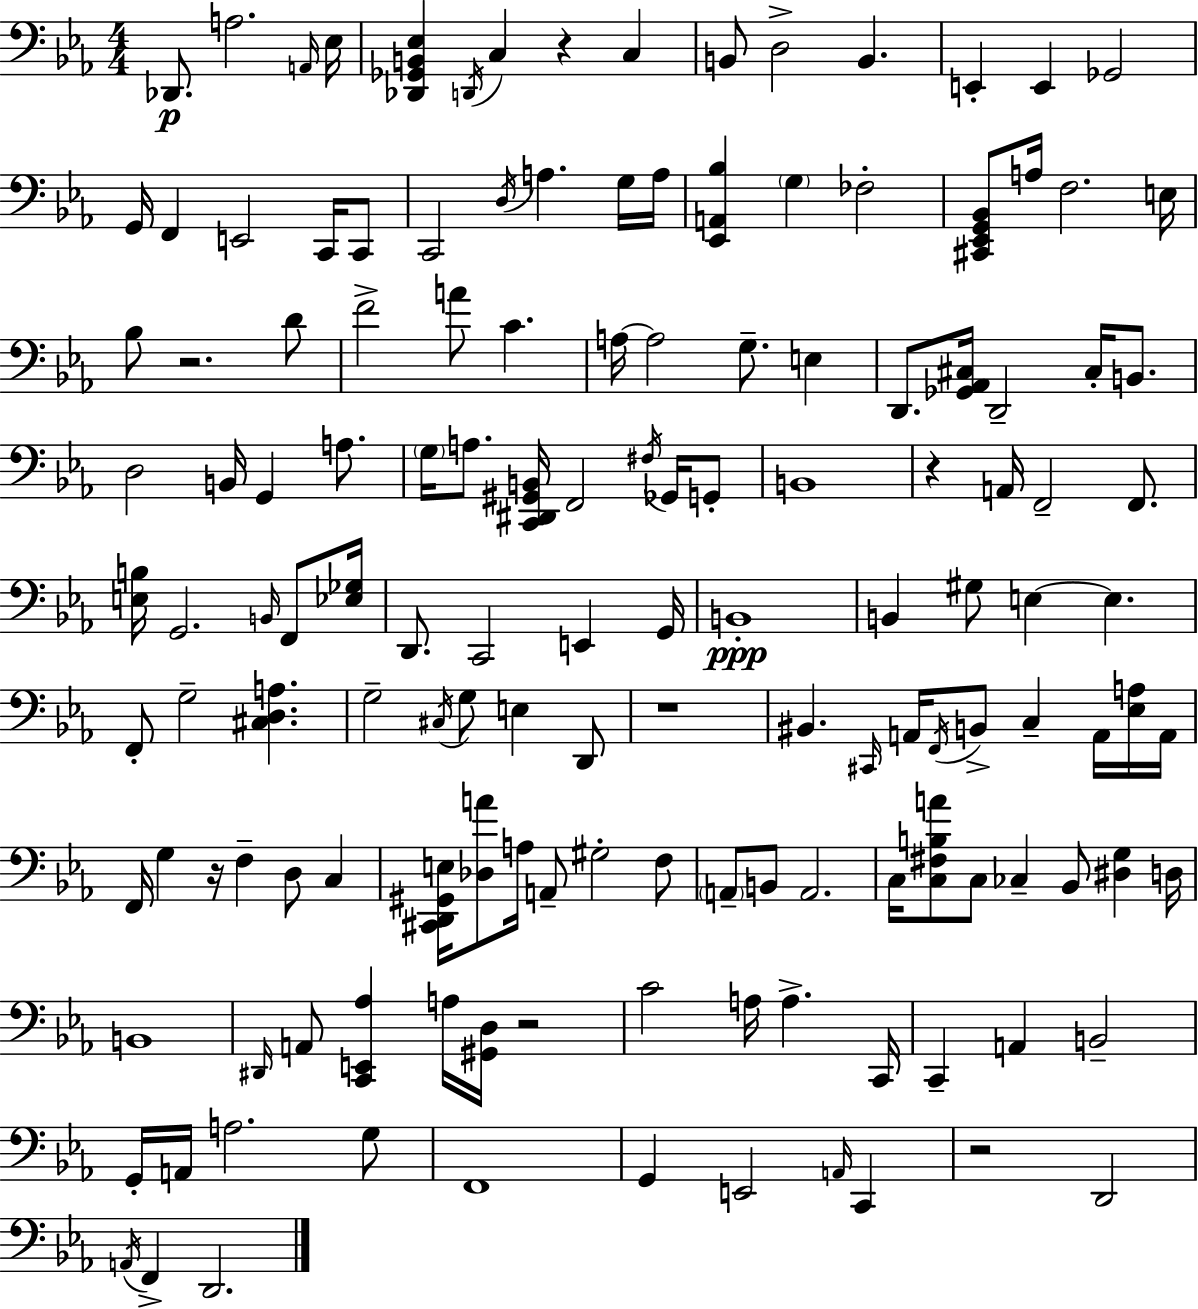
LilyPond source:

{
  \clef bass
  \numericTimeSignature
  \time 4/4
  \key c \minor
  des,8.\p a2. \grace { a,16 } ees16 | <des, ges, b, ees>4 \acciaccatura { d,16 } c4 r4 c4 | b,8 d2-> b,4. | e,4-. e,4 ges,2 | \break g,16 f,4 e,2 c,16 c,8 | c,2 \acciaccatura { d16 } a4. g16 a16 | <ees, a, bes>4 \parenthesize g4 fes2-. | <cis, ees, g, bes,>8 a16 f2. e16 | \break bes8 r2. d'8 | f'2-> a'8 c'4. | a16~ a2 g8.-- e4 | d,8. <ges, aes, cis>16 d,2-- cis16-. b,8. | \break d2 b,16 g,4 a8. | \parenthesize g16 a8. <c, dis, gis, b,>16 f,2 \acciaccatura { fis16 } ges,16 g,8-. | b,1 | r4 a,16 f,2-- f,8. | \break <e b>16 g,2. \grace { b,16 } f,8 <ees ges>16 | d,8. c,2 e,4 g,16 | b,1-.\ppp | b,4 gis8 e4~ e4. | \break f,8-. g2-- <cis d a>4. | g2-- \acciaccatura { cis16 } g8 e4 d,8 | r1 | bis,4. \grace { cis,16 } a,16 \acciaccatura { f,16 } b,8-> c4-- a,16 <ees a>16 a,16 | \break f,16 g4 r16 f4-- d8 c4 | <cis, d, gis, e>16 <des a'>8 a16 a,8-- gis2-. f8 | \parenthesize a,8-- b,8 a,2. | c16 <c fis b a'>8 c8 ces4-- bes,8 <dis g>4 d16 | \break b,1 | \grace { dis,16 } a,8 <c, e, aes>4 a16 <gis, d>16 r2 | c'2 a16 a4.-> c,16 | c,4-- a,4 b,2-- | \break g,16-. a,16 a2. g8 | f,1 | g,4 e,2 \grace { a,16 } c,4 | r2 d,2 | \break \acciaccatura { a,16 } f,4-> d,2. | \bar "|."
}